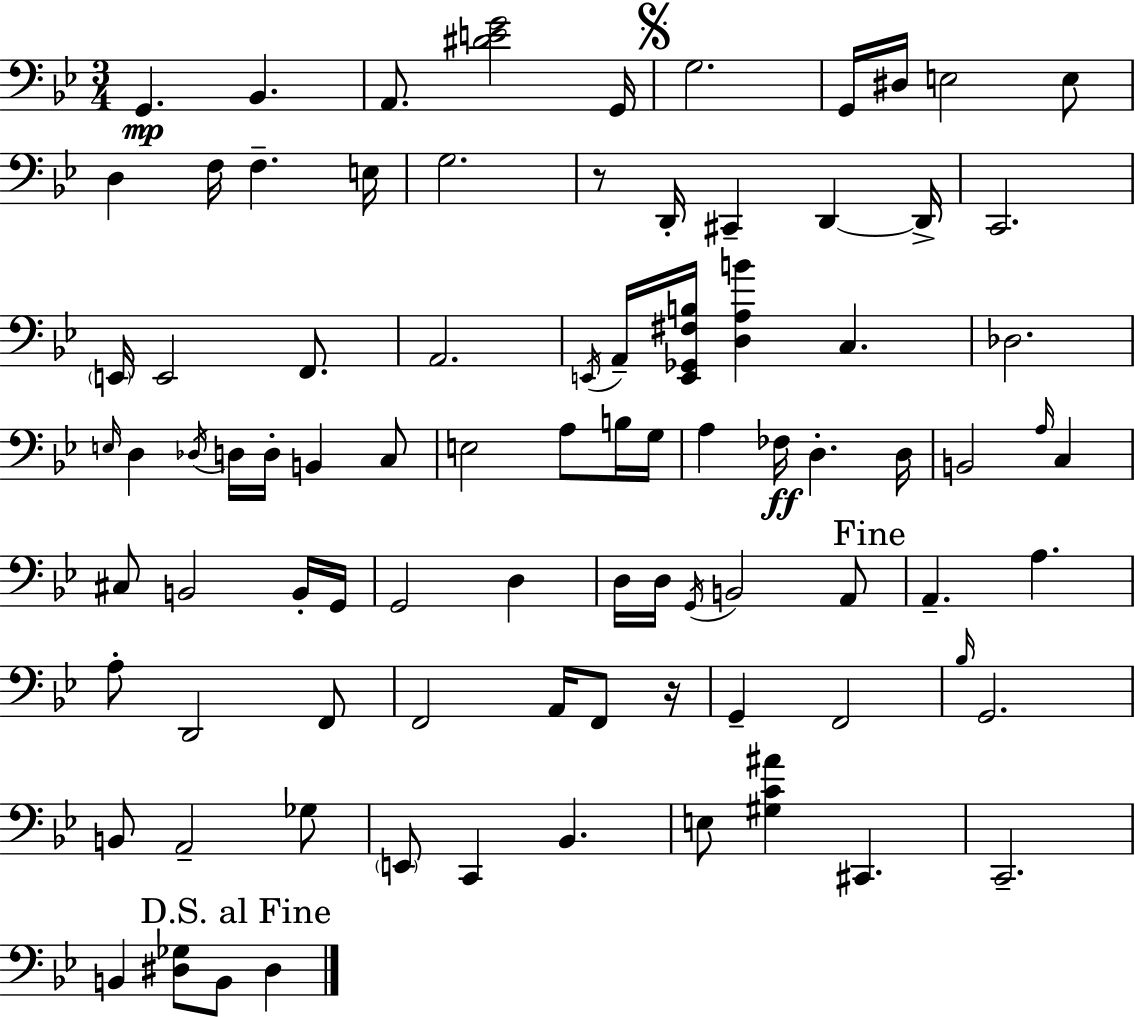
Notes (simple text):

G2/q. Bb2/q. A2/e. [D#4,E4,G4]/h G2/s G3/h. G2/s D#3/s E3/h E3/e D3/q F3/s F3/q. E3/s G3/h. R/e D2/s C#2/q D2/q D2/s C2/h. E2/s E2/h F2/e. A2/h. {E2/s} A2/s [E2,Gb2,F#3,B3]/s [D3,A3,B4]/q C3/q. Db3/h. {E3/s} D3/q {Db3/s} D3/s D3/s B2/q C3/e E3/h A3/e B3/s G3/s A3/q Fb3/s D3/q. D3/s B2/h {A3/s} C3/q C#3/e B2/h B2/s G2/s G2/h D3/q D3/s D3/s {G2/s} B2/h A2/e A2/q. A3/q. A3/e D2/h F2/e F2/h A2/s F2/e R/s G2/q F2/h {Bb3/s} G2/h. B2/e A2/h Gb3/e E2/e C2/q Bb2/q. E3/e [G#3,C4,A#4]/q C#2/q. C2/h. B2/q [D#3,Gb3]/e B2/e D#3/q